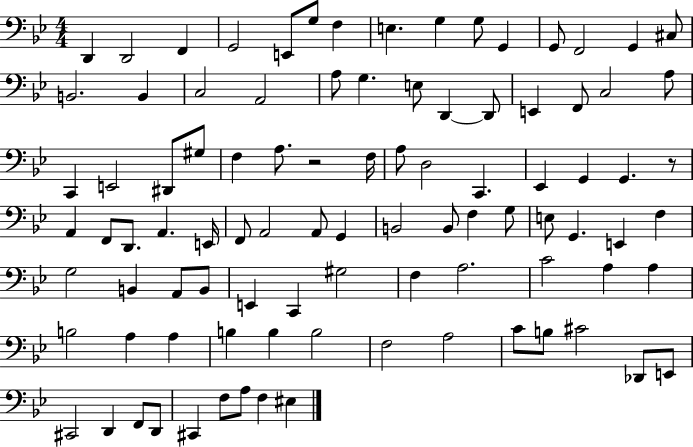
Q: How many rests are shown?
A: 2